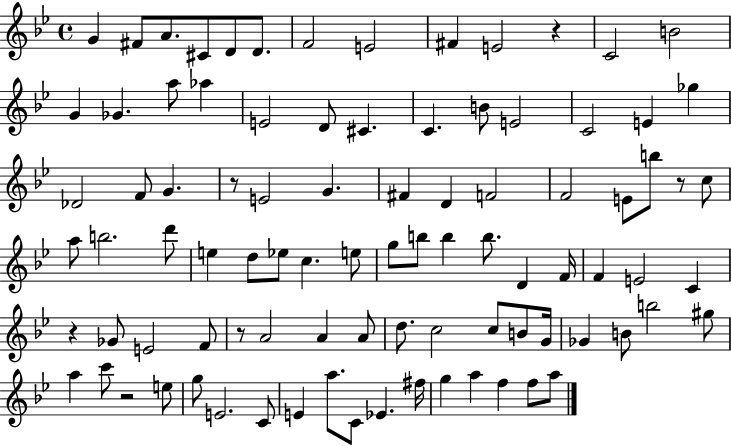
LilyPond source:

{
  \clef treble
  \time 4/4
  \defaultTimeSignature
  \key bes \major
  g'4 fis'8 a'8. cis'8 d'8 d'8. | f'2 e'2 | fis'4 e'2 r4 | c'2 b'2 | \break g'4 ges'4. a''8 aes''4 | e'2 d'8 cis'4. | c'4. b'8 e'2 | c'2 e'4 ges''4 | \break des'2 f'8 g'4. | r8 e'2 g'4. | fis'4 d'4 f'2 | f'2 e'8 b''8 r8 c''8 | \break a''8 b''2. d'''8 | e''4 d''8 ees''8 c''4. e''8 | g''8 b''8 b''4 b''8. d'4 f'16 | f'4 e'2 c'4 | \break r4 ges'8 e'2 f'8 | r8 a'2 a'4 a'8 | d''8. c''2 c''8 b'8 g'16 | ges'4 b'8 b''2 gis''8 | \break a''4 c'''8 r2 e''8 | g''8 e'2. c'8 | e'4 a''8. c'8 ees'4. fis''16 | g''4 a''4 f''4 f''8 a''8 | \break \bar "|."
}